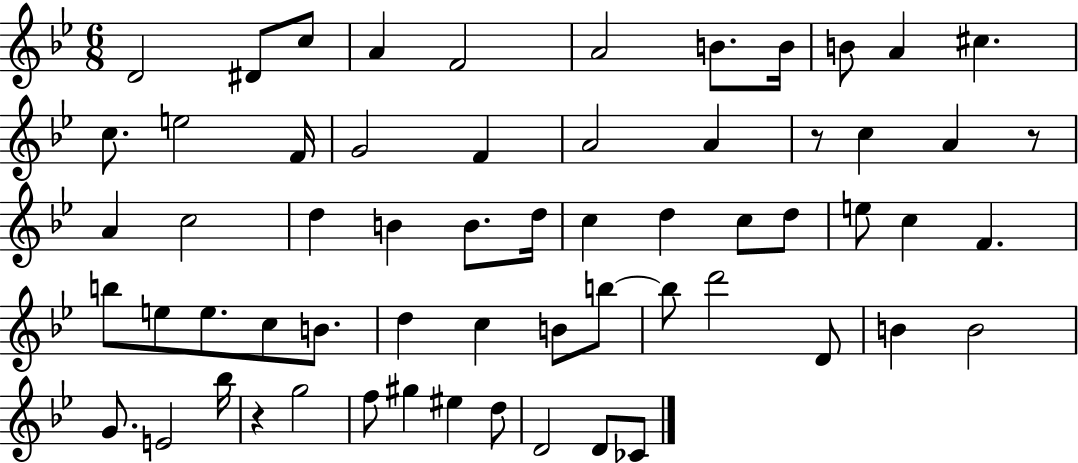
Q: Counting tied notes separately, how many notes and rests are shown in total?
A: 61